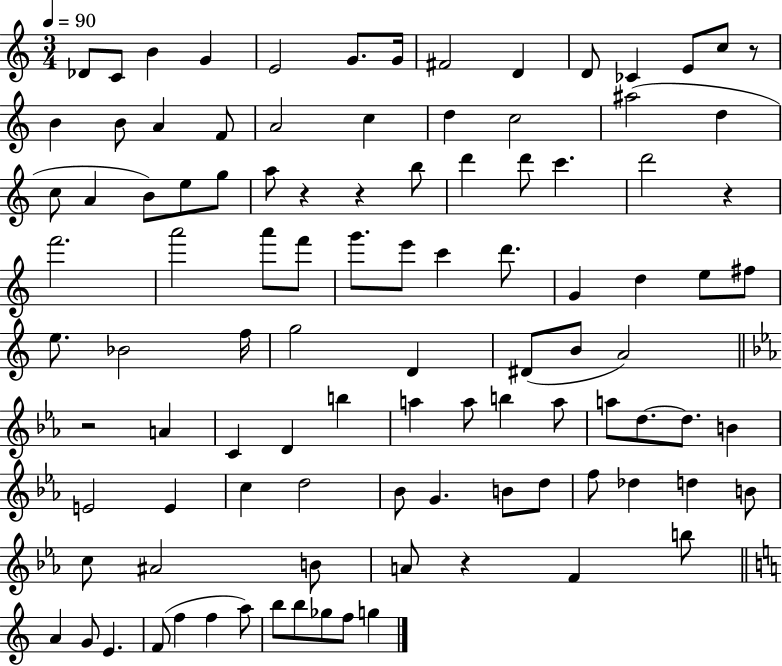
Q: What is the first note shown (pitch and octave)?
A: Db4